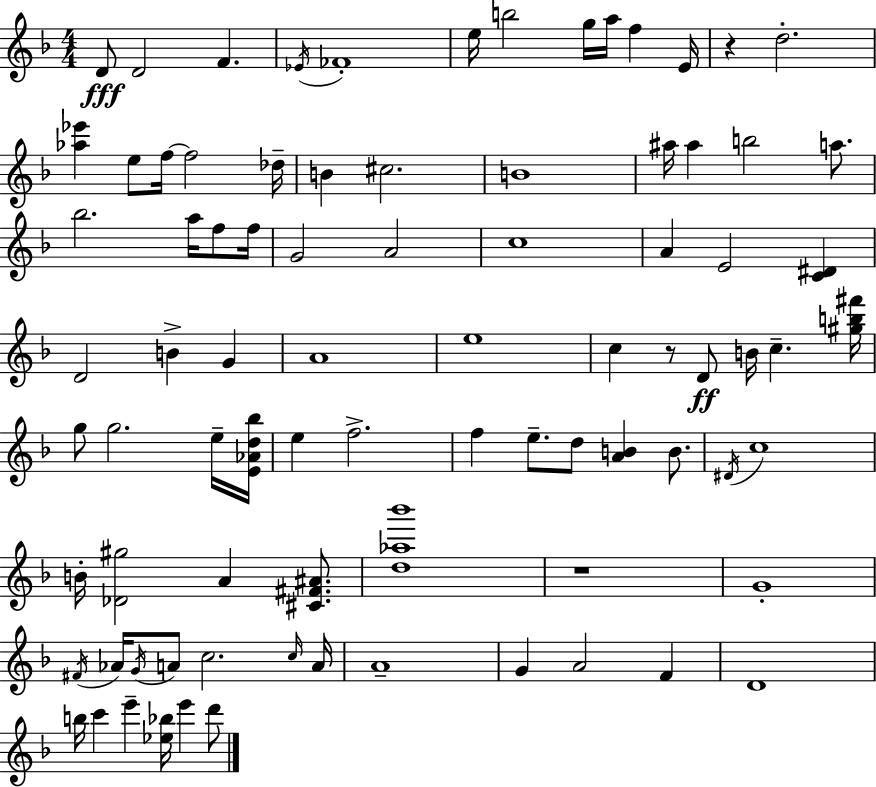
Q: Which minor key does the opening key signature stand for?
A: D minor